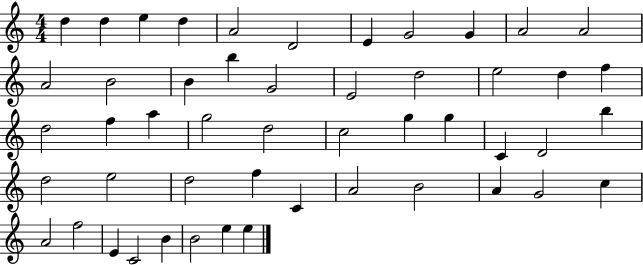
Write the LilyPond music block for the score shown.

{
  \clef treble
  \numericTimeSignature
  \time 4/4
  \key c \major
  d''4 d''4 e''4 d''4 | a'2 d'2 | e'4 g'2 g'4 | a'2 a'2 | \break a'2 b'2 | b'4 b''4 g'2 | e'2 d''2 | e''2 d''4 f''4 | \break d''2 f''4 a''4 | g''2 d''2 | c''2 g''4 g''4 | c'4 d'2 b''4 | \break d''2 e''2 | d''2 f''4 c'4 | a'2 b'2 | a'4 g'2 c''4 | \break a'2 f''2 | e'4 c'2 b'4 | b'2 e''4 e''4 | \bar "|."
}